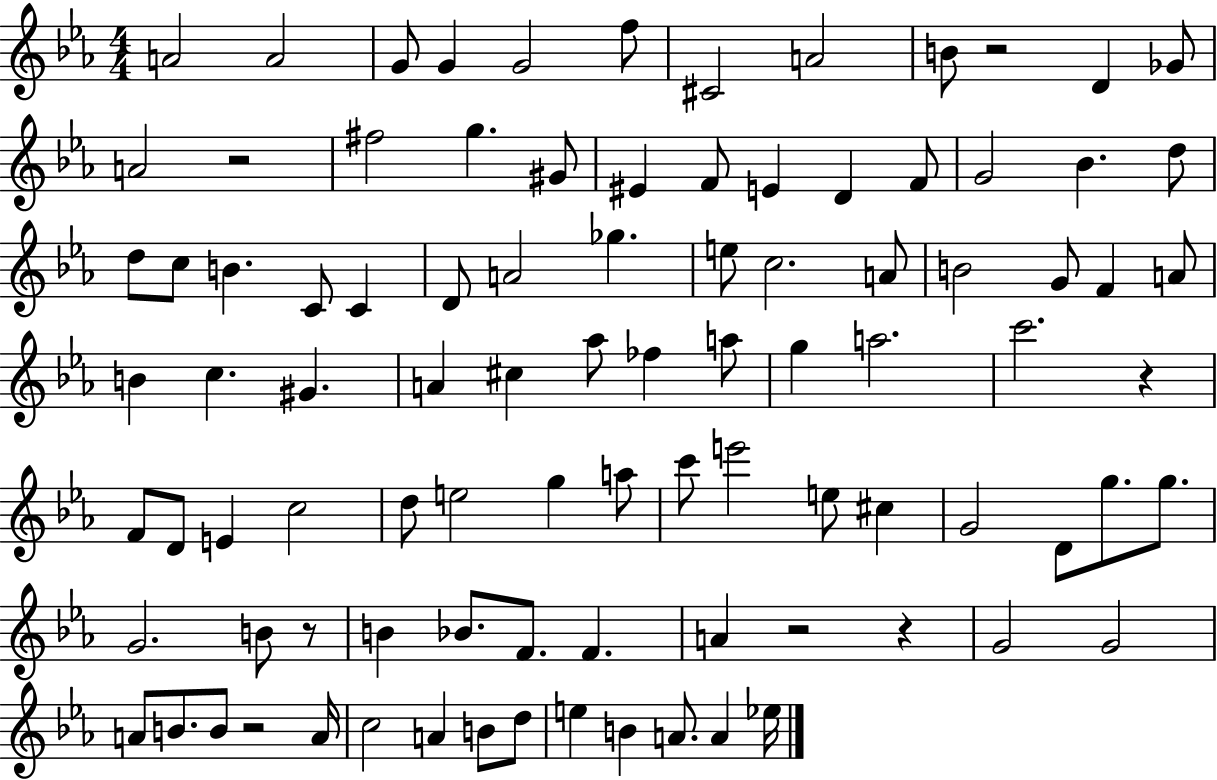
{
  \clef treble
  \numericTimeSignature
  \time 4/4
  \key ees \major
  a'2 a'2 | g'8 g'4 g'2 f''8 | cis'2 a'2 | b'8 r2 d'4 ges'8 | \break a'2 r2 | fis''2 g''4. gis'8 | eis'4 f'8 e'4 d'4 f'8 | g'2 bes'4. d''8 | \break d''8 c''8 b'4. c'8 c'4 | d'8 a'2 ges''4. | e''8 c''2. a'8 | b'2 g'8 f'4 a'8 | \break b'4 c''4. gis'4. | a'4 cis''4 aes''8 fes''4 a''8 | g''4 a''2. | c'''2. r4 | \break f'8 d'8 e'4 c''2 | d''8 e''2 g''4 a''8 | c'''8 e'''2 e''8 cis''4 | g'2 d'8 g''8. g''8. | \break g'2. b'8 r8 | b'4 bes'8. f'8. f'4. | a'4 r2 r4 | g'2 g'2 | \break a'8 b'8. b'8 r2 a'16 | c''2 a'4 b'8 d''8 | e''4 b'4 a'8. a'4 ees''16 | \bar "|."
}